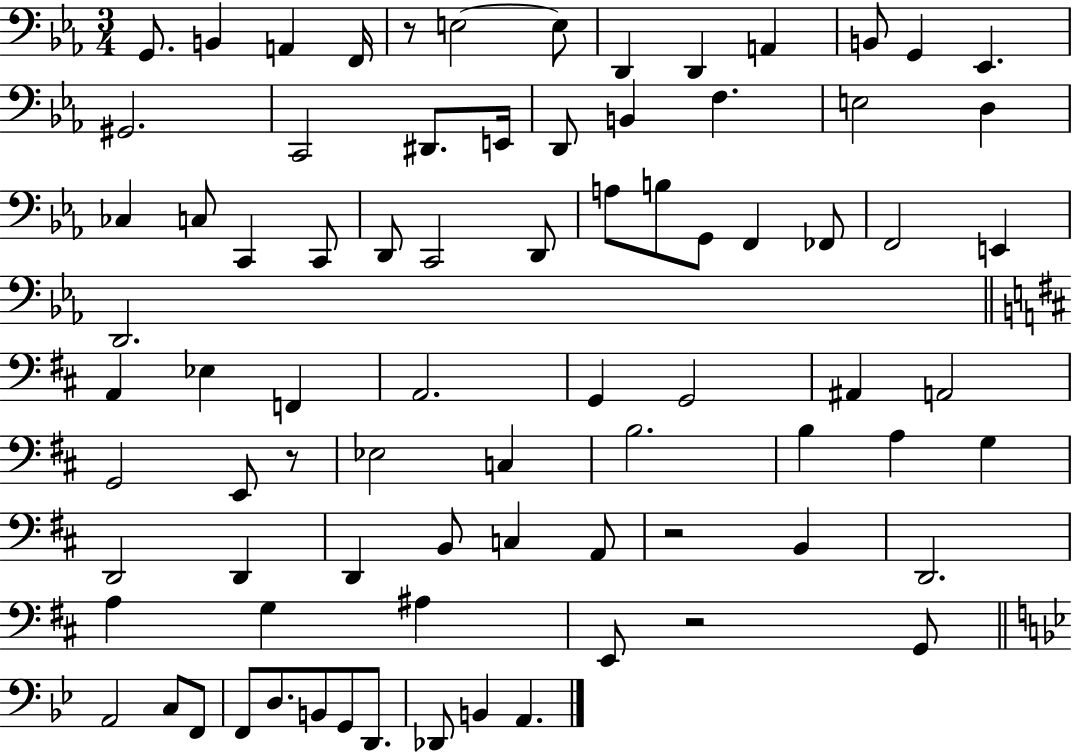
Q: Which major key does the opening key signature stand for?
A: Eb major